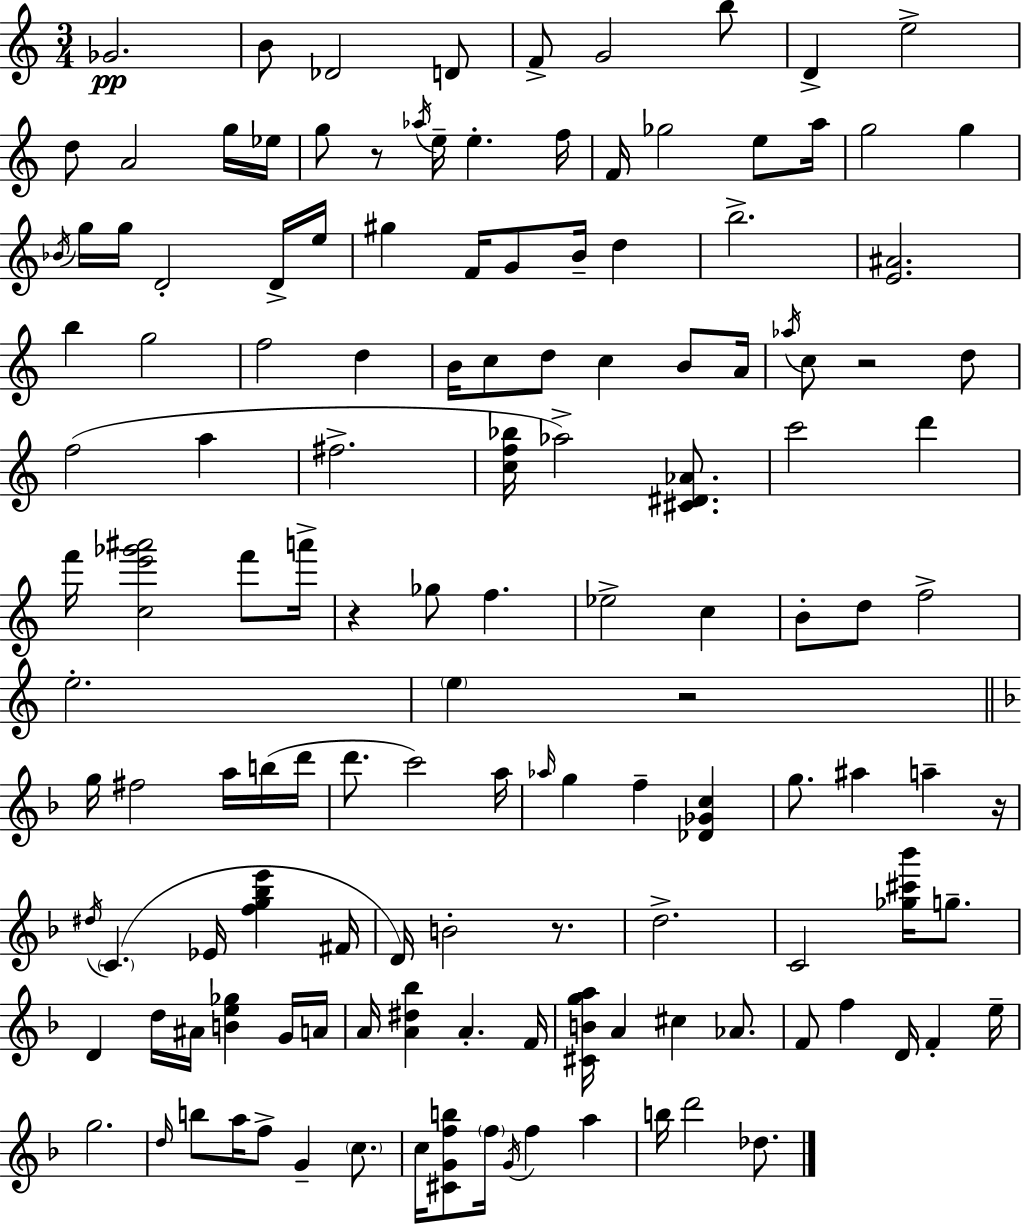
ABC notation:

X:1
T:
M:3/4
L:1/8
K:Am
!pp!_G6 | B _D4 =D | !accent!F G4 b | !accent!D2 !accent!e4 |
d A4 g/2 _e/2 | g z {/_a/2} !tenuto!e/2 .e3 f/2 | F/2 _g4 e a/2 | g4 g2 |
{/_B/2} g/2 g/2 .D4 !accent!D/2 e/2 | ^g2 F/2 =G !tenuto!B/2 d2 | !accent!b6 | [E^A]6 |
b2 g4 | f4 d2 | B/2 c d c2 B A/2 | {/_a/2} c z4 d |
(f4 a2 | !accent!^f6 | [cf_b]/2 !accent!_a4) [^C^D_A]3/2 | c'4 d'2 |
f'/2 [ce'_g'^a']4 f' !accent!=a'/2 | z2 _g f3 | !accent!_e4 c2 | .B d !accent!f4 |
.e6 | e2 z4 ||
K:Dm
g/2 ^f4 a/2 (=b/2 d'/2 | d'3/2 c'4) a/2 | {_a/2} g2 !tenuto!f2 [_D_Gc]2 | g3/2 ^a2 !tenuto!=a2 z/2 |
{/^d/2} (C3 _E/2 [fgb=e']2 ^F/2 | D/2) .=B4 z3/2 | !accent!d6 | C4 [_g^c'b']/2 !tenuto!=g3/2 |
D2 d/2 ^A/2 [=Be_g]2 =G/2 =A/2 | A/2 [A^db]2 .A3 F/2 | [^C=Bga]/2 A2 ^c2 _A3/2 | F f2 D/2 .F2 !tenuto!e/2 |
g6 | {d/2} =b a/2 !accent!f !tenuto!G2 c3/2 | c/2 [^CGf=b] f/2 {/G/2} f2 a2 | =b/2 d'4 _d3/2 |]